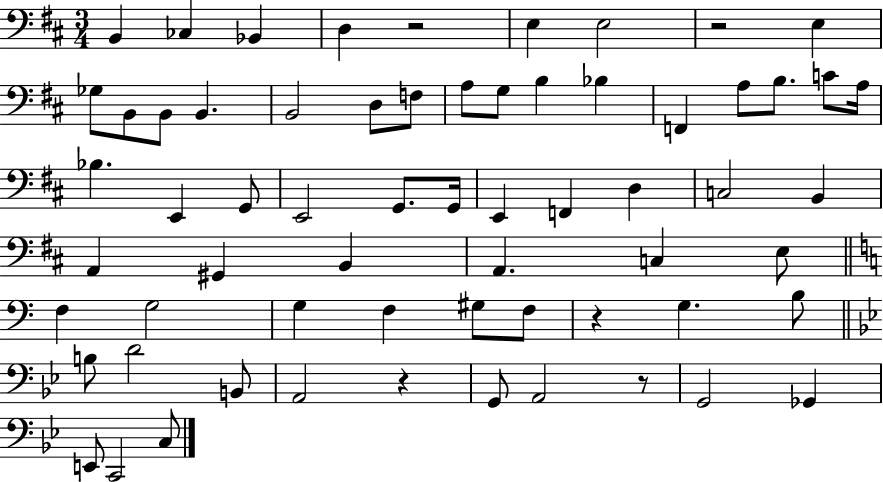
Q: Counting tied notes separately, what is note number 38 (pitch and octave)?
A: A2